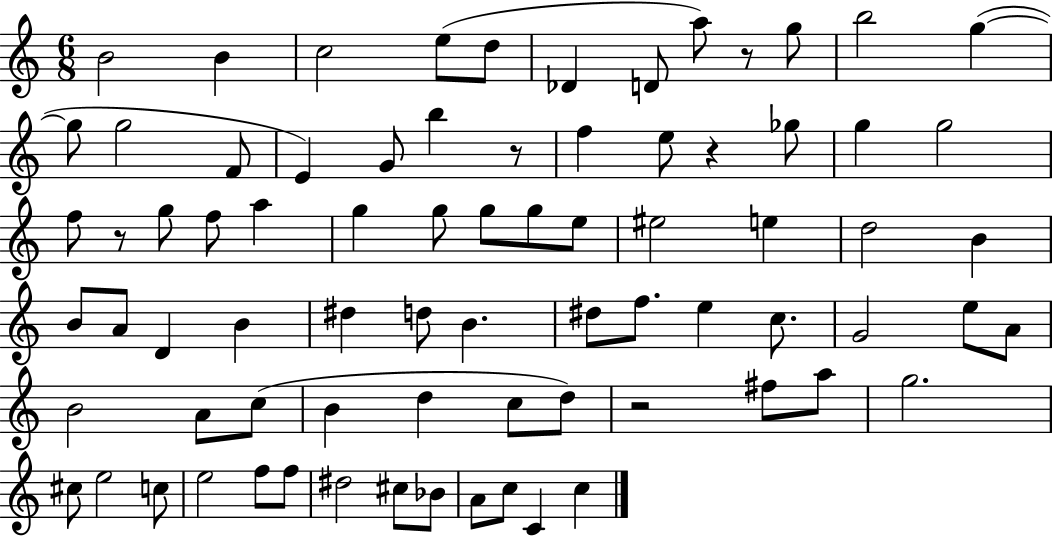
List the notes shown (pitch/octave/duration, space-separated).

B4/h B4/q C5/h E5/e D5/e Db4/q D4/e A5/e R/e G5/e B5/h G5/q G5/e G5/h F4/e E4/q G4/e B5/q R/e F5/q E5/e R/q Gb5/e G5/q G5/h F5/e R/e G5/e F5/e A5/q G5/q G5/e G5/e G5/e E5/e E#5/h E5/q D5/h B4/q B4/e A4/e D4/q B4/q D#5/q D5/e B4/q. D#5/e F5/e. E5/q C5/e. G4/h E5/e A4/e B4/h A4/e C5/e B4/q D5/q C5/e D5/e R/h F#5/e A5/e G5/h. C#5/e E5/h C5/e E5/h F5/e F5/e D#5/h C#5/e Bb4/e A4/e C5/e C4/q C5/q